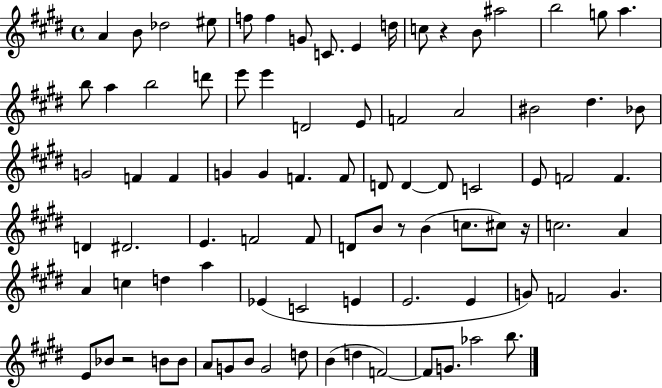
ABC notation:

X:1
T:
M:C
L:1/8
K:E
A2 B _d4 ^e | =f =f2 =G =C3/2 E2 =d/2 | =c z2 B ^a4 | b4 =g a3 |
b a2 b4 =d' | e' e'2 =D4 E | =F4 A4 | ^B4 d3 _B |
=G4 =F2 =F2 | =G2 =G2 =F3 =F | =D =D2- =D =C4 | E =F4 =F3 |
=D2 ^D6 | E3 =F4 =F | =D B z (B2 =c3/2 ^c) z/2 | =c6 A2 |
A2 =c2 =d2 a2 | (_E2 =C4 =E2 | E6 E2 | =G) =F4 =G3 |
E _B z4 =B =B | A =G B =G4 =d | (B2 =d2 =F4-) | =F =G3/2 _a4 b3/2 |]